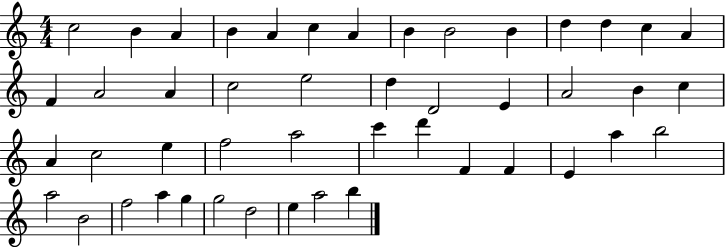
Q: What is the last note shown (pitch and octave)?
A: B5